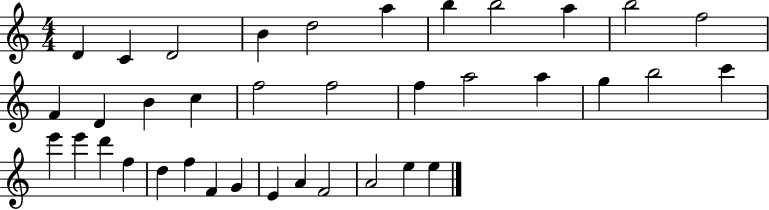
X:1
T:
M:4/4
L:1/8
K:C
D2 C2 D4 | B2 d4 a2 | b2 b4 a2 | b4 f4 |
F2 D2 B2 c2 | f4 f4 | f2 a4 a2 | g2 b4 c'2 |
e'2 e'2 d'2 f2 | d2 f2 F2 G2 | E2 A2 F4 | A4 e2 e2 |]